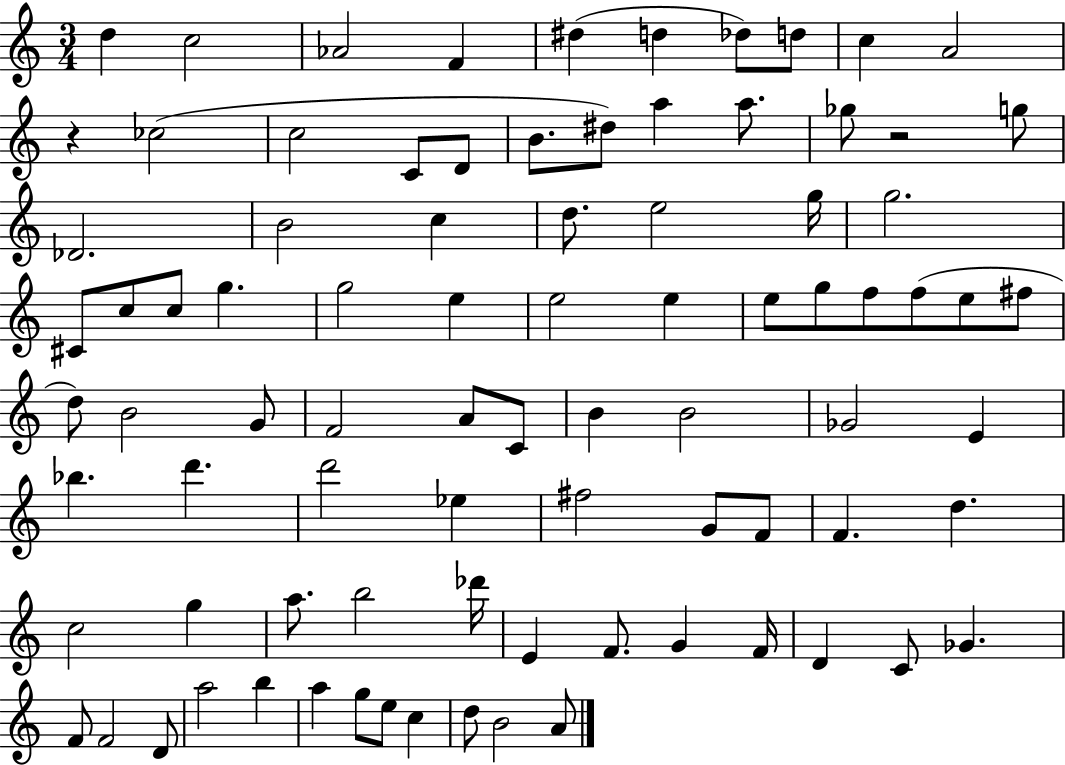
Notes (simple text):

D5/q C5/h Ab4/h F4/q D#5/q D5/q Db5/e D5/e C5/q A4/h R/q Cb5/h C5/h C4/e D4/e B4/e. D#5/e A5/q A5/e. Gb5/e R/h G5/e Db4/h. B4/h C5/q D5/e. E5/h G5/s G5/h. C#4/e C5/e C5/e G5/q. G5/h E5/q E5/h E5/q E5/e G5/e F5/e F5/e E5/e F#5/e D5/e B4/h G4/e F4/h A4/e C4/e B4/q B4/h Gb4/h E4/q Bb5/q. D6/q. D6/h Eb5/q F#5/h G4/e F4/e F4/q. D5/q. C5/h G5/q A5/e. B5/h Db6/s E4/q F4/e. G4/q F4/s D4/q C4/e Gb4/q. F4/e F4/h D4/e A5/h B5/q A5/q G5/e E5/e C5/q D5/e B4/h A4/e